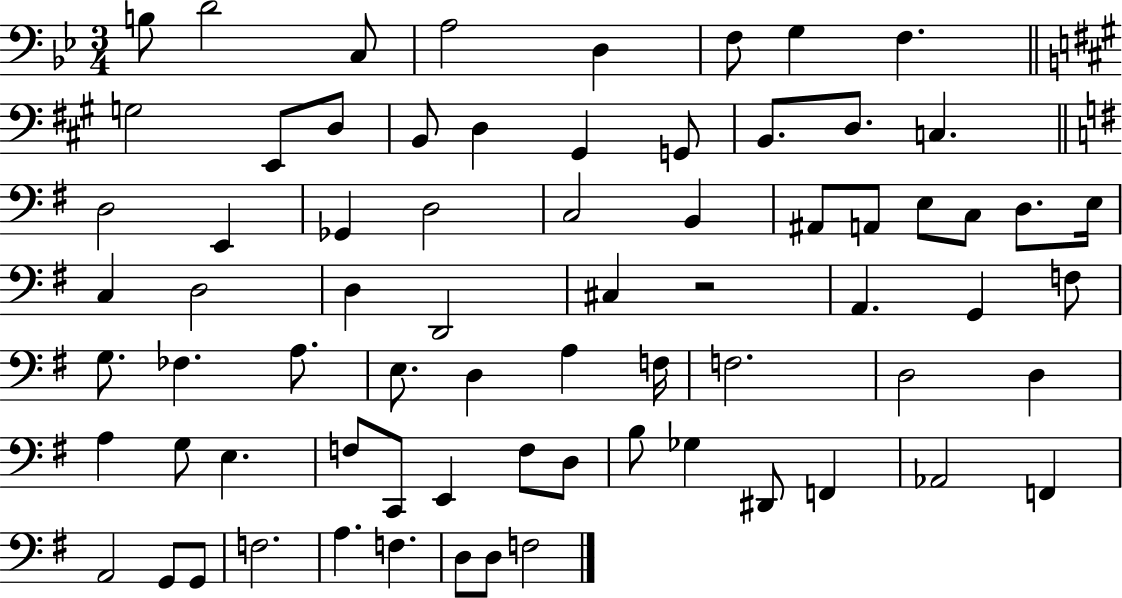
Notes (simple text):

B3/e D4/h C3/e A3/h D3/q F3/e G3/q F3/q. G3/h E2/e D3/e B2/e D3/q G#2/q G2/e B2/e. D3/e. C3/q. D3/h E2/q Gb2/q D3/h C3/h B2/q A#2/e A2/e E3/e C3/e D3/e. E3/s C3/q D3/h D3/q D2/h C#3/q R/h A2/q. G2/q F3/e G3/e. Fb3/q. A3/e. E3/e. D3/q A3/q F3/s F3/h. D3/h D3/q A3/q G3/e E3/q. F3/e C2/e E2/q F3/e D3/e B3/e Gb3/q D#2/e F2/q Ab2/h F2/q A2/h G2/e G2/e F3/h. A3/q. F3/q. D3/e D3/e F3/h